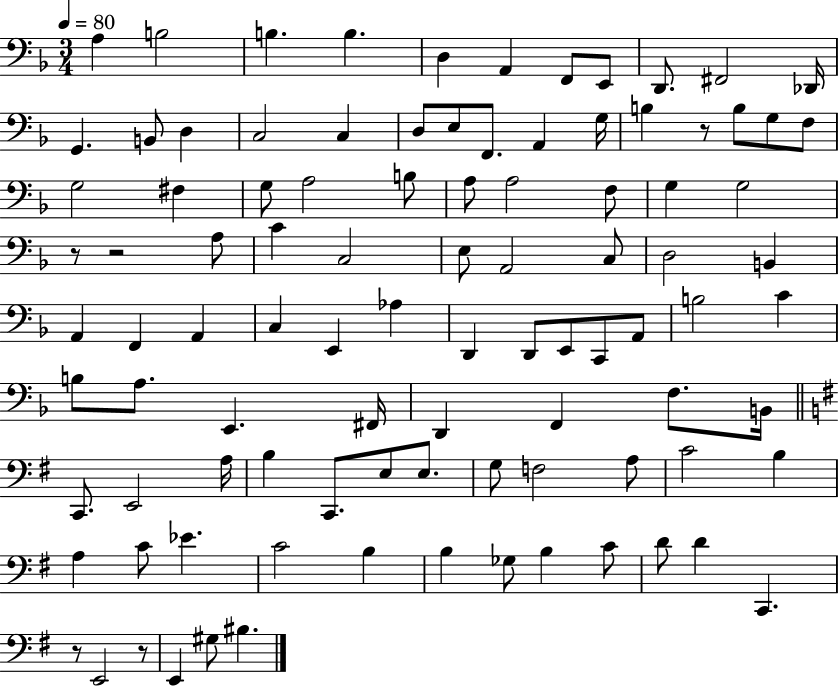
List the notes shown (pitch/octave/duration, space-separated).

A3/q B3/h B3/q. B3/q. D3/q A2/q F2/e E2/e D2/e. F#2/h Db2/s G2/q. B2/e D3/q C3/h C3/q D3/e E3/e F2/e. A2/q G3/s B3/q R/e B3/e G3/e F3/e G3/h F#3/q G3/e A3/h B3/e A3/e A3/h F3/e G3/q G3/h R/e R/h A3/e C4/q C3/h E3/e A2/h C3/e D3/h B2/q A2/q F2/q A2/q C3/q E2/q Ab3/q D2/q D2/e E2/e C2/e A2/e B3/h C4/q B3/e A3/e. E2/q. F#2/s D2/q F2/q F3/e. B2/s C2/e. E2/h A3/s B3/q C2/e. E3/e E3/e. G3/e F3/h A3/e C4/h B3/q A3/q C4/e Eb4/q. C4/h B3/q B3/q Gb3/e B3/q C4/e D4/e D4/q C2/q. R/e E2/h R/e E2/q G#3/e B#3/q.